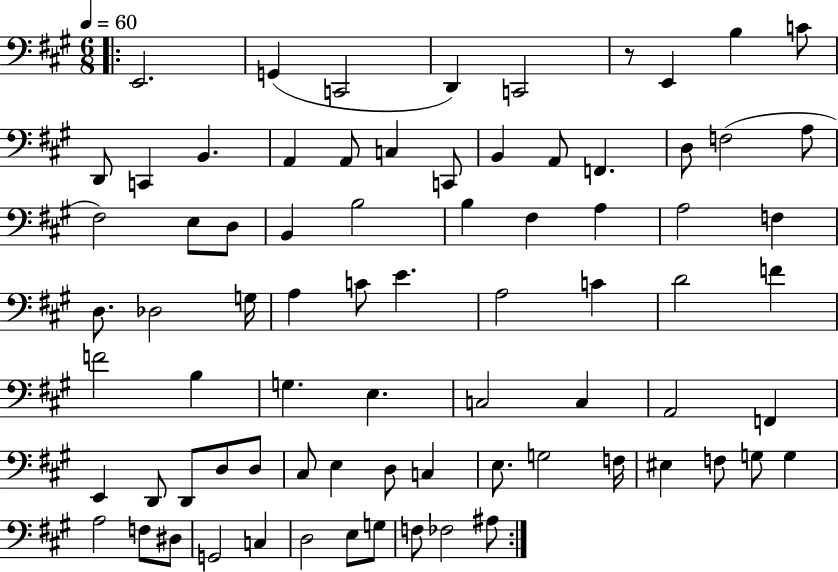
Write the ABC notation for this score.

X:1
T:
M:6/8
L:1/8
Q:1/4=60
K:A clef=bass
|: E,,6 | (=G,,2 =C,,4 | D,,2) =C,,4 | z E,,2 B,2 =C |
D,, =C,,2 B,,3 | A,,2 A,, =C,2 =C,, | B,,2 A,, =F,,3 | D, (=F,4 A, |
F,4) E, D, | B,,2 B,4 | B,2 F,2 A,2 | A,4 =F,2 |
D,3/2 _D,4 =G,/2 | A,2 =C E3 | A,4 =C2 | D4 =F2 |
=F4 B,2 | =G,3 E,3 | =C,4 =C,2 | A,,4 =F,,2 |
E,,2 D,, D,, D, D, | C, E,2 D, =C,2 | E,3/2 =G,4 =F,/2 | ^E,2 =F, =G, =G,2 |
A,4 =F, ^D, | =G,,4 =C,2 | D,4 E, =G, | =F, _F,4 ^A, :|